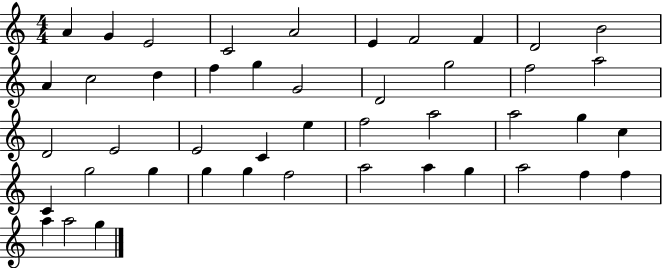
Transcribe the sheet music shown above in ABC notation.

X:1
T:
M:4/4
L:1/8
K:C
A2 G2 E4 | C4 A4 | E2 F4 F2 | D4 B4 |
A2 c4 d2 | f2 g2 G4 | D4 g4 | f4 a4 |
D4 E4 | E4 C2 e2 | f4 a4 | a4 g2 c2 |
C2 g4 g2 | g2 g2 f4 | a4 a2 g2 | a4 f2 f2 |
a2 a4 g2 |]